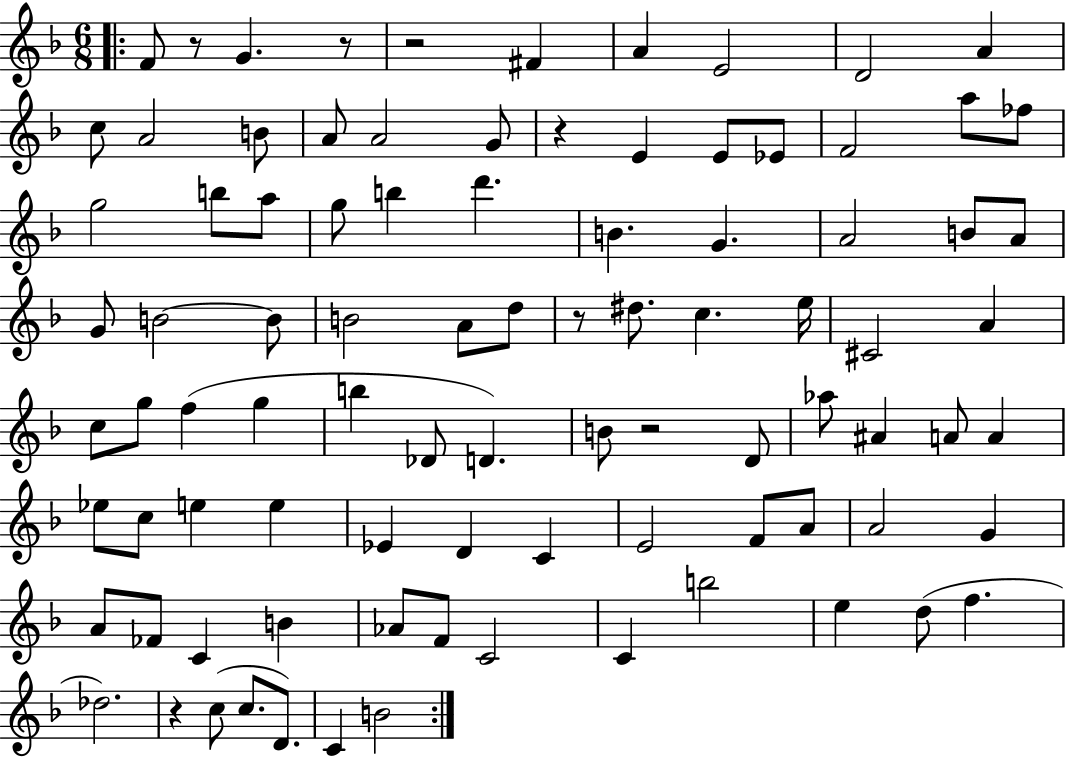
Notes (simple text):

F4/e R/e G4/q. R/e R/h F#4/q A4/q E4/h D4/h A4/q C5/e A4/h B4/e A4/e A4/h G4/e R/q E4/q E4/e Eb4/e F4/h A5/e Fb5/e G5/h B5/e A5/e G5/e B5/q D6/q. B4/q. G4/q. A4/h B4/e A4/e G4/e B4/h B4/e B4/h A4/e D5/e R/e D#5/e. C5/q. E5/s C#4/h A4/q C5/e G5/e F5/q G5/q B5/q Db4/e D4/q. B4/e R/h D4/e Ab5/e A#4/q A4/e A4/q Eb5/e C5/e E5/q E5/q Eb4/q D4/q C4/q E4/h F4/e A4/e A4/h G4/q A4/e Fb4/e C4/q B4/q Ab4/e F4/e C4/h C4/q B5/h E5/q D5/e F5/q. Db5/h. R/q C5/e C5/e. D4/e. C4/q B4/h